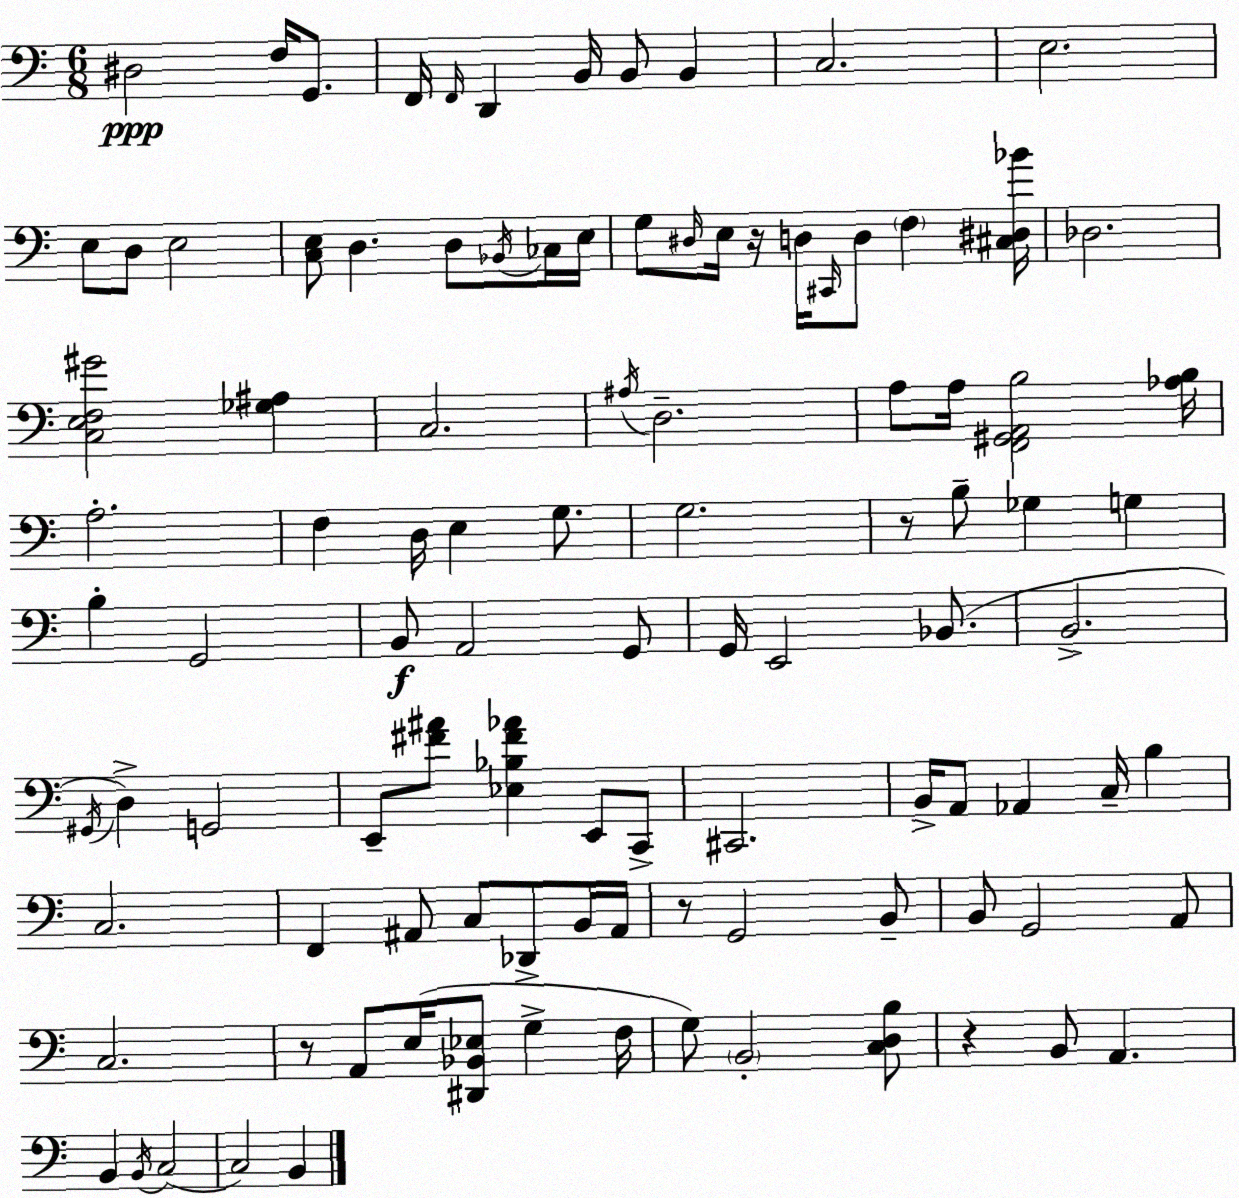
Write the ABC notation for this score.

X:1
T:
M:6/8
L:1/8
K:C clef=bass
!ppp!^D,4 F,/2 G,,3/2 | F,,/2 {F,,/2} D,,2 B,,/2 B,, B,,2 | C,6 | E,6 |
E, D, E,4 | [C,E,] D,3 D, {/_B,,/2} _C,/2 E,/2 | G, {^D,/2} E,/2 z/2 =D,/2 {^C,,/2} =D, F,2 [^C,^D,_B]/2 | _D,6 |
[C,E,F,^G]4 [_G,^A,]2 | C,6 | {/^A,/2} !tenuto!D,6 | A, A,/2 [F,,^G,,A,,B,]4 [_A,B,]/2 |
.A,6 | F,2 D,/2 E,2 G,3/2 | G,6 | z !tenuto!B, _G,2 =G,2 |
.B,2 G,,4 | !f!B,, A,,4 G,, | G,,/2 E,,4 (_B,,3/2 | !accent!B,,6 |
{/^G,,/2} !accent!D,2) =G,,4 | !tenuto!E,, [^F^A] [_E,_B,^F_A]2 =E,, !accent!C,, | ^C,,6 | !accent!B,,/2 A,, _A,,2 !tenuto!C,/2 B,2 |
C,6 | F,,2 ^A,, C, !accent!_D,, B,,/2 ^A,,/2 | z G,,4 !tenuto!B,, | B,, G,,4 A,, |
C,6 | z A,, (E,/2 [^D,,_B,,_E,] !accent!G,2 F,/2 | G,) .B,,4 [C,D,B,] | z2 B,, A,,3 |
B,,2 {/B,,/2} (C,4 | C,4) B,,2 |]